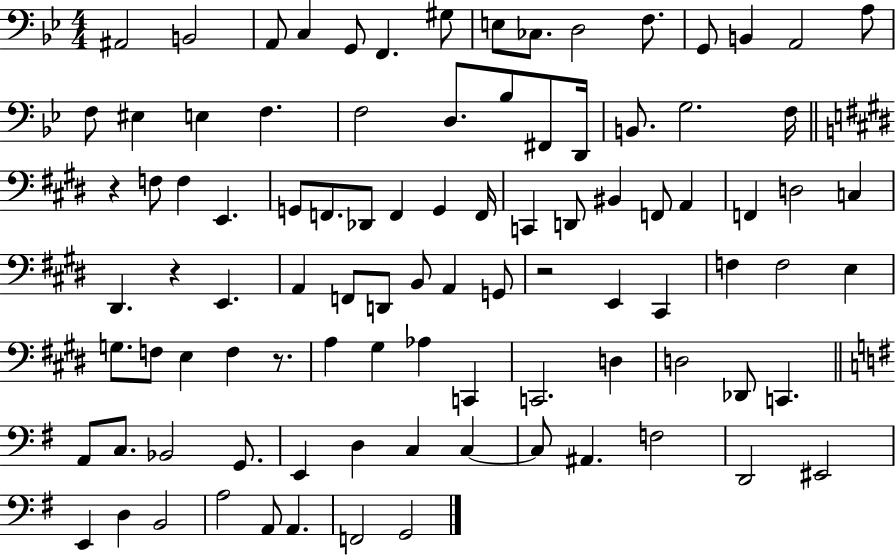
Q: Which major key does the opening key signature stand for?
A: Bb major